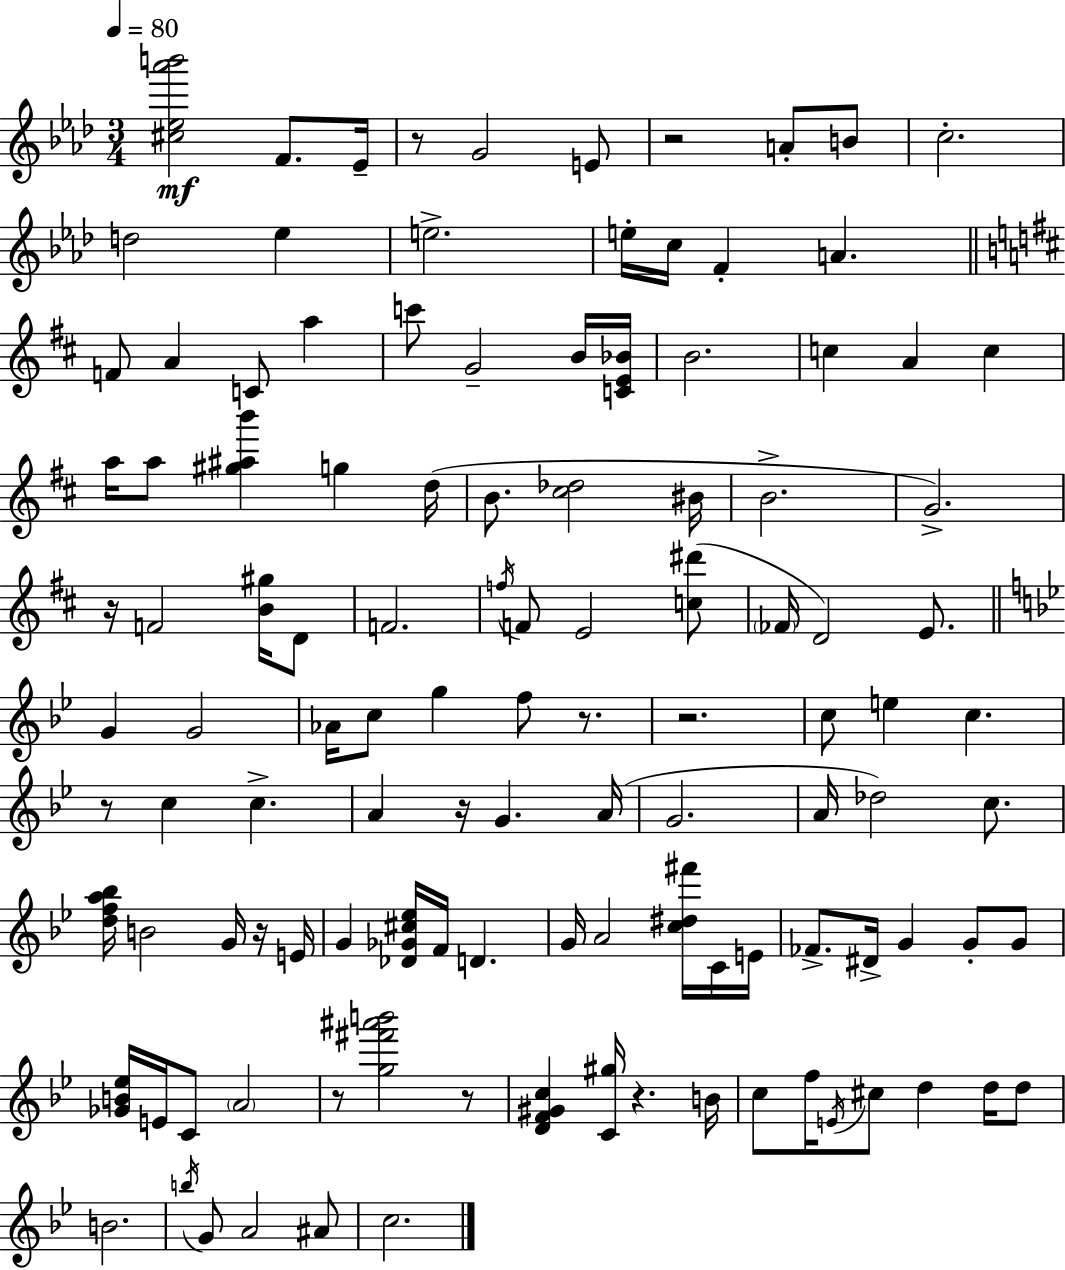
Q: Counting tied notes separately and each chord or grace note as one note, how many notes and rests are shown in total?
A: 116